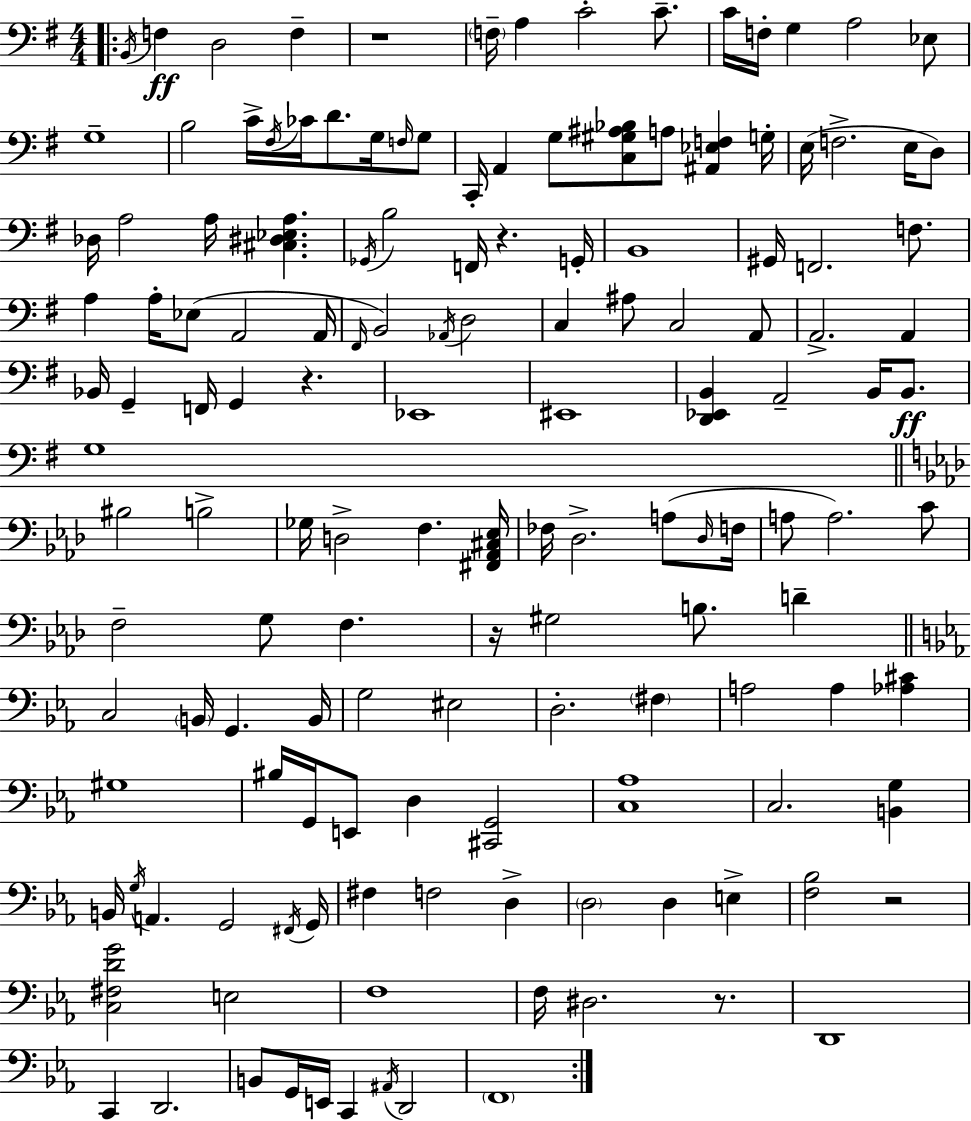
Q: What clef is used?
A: bass